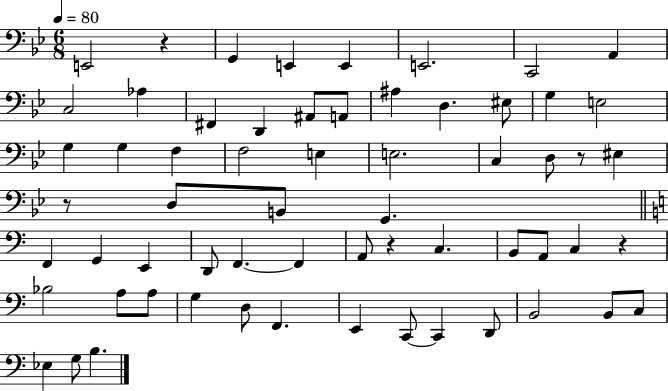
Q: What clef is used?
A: bass